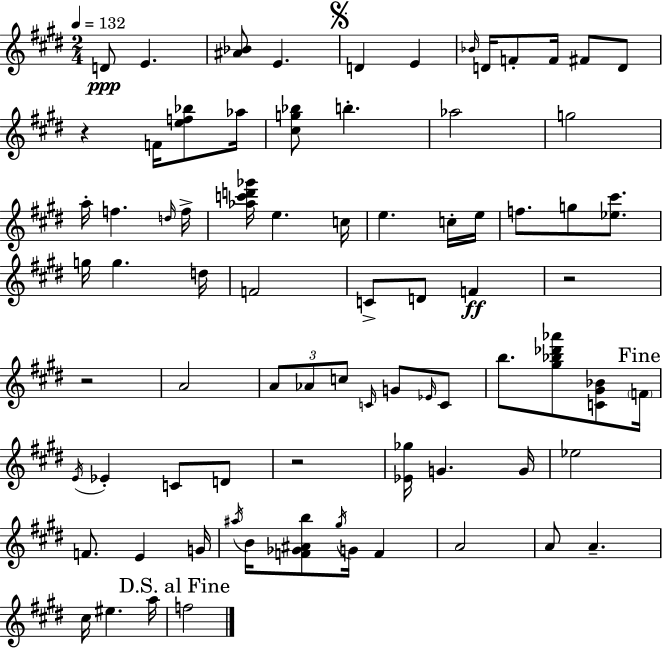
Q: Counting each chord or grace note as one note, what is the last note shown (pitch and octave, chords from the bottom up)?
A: F5